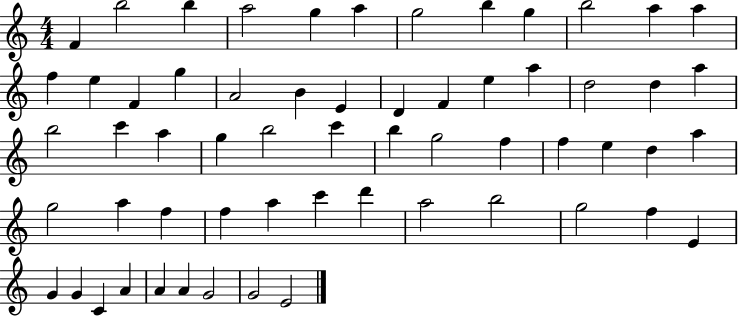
F4/q B5/h B5/q A5/h G5/q A5/q G5/h B5/q G5/q B5/h A5/q A5/q F5/q E5/q F4/q G5/q A4/h B4/q E4/q D4/q F4/q E5/q A5/q D5/h D5/q A5/q B5/h C6/q A5/q G5/q B5/h C6/q B5/q G5/h F5/q F5/q E5/q D5/q A5/q G5/h A5/q F5/q F5/q A5/q C6/q D6/q A5/h B5/h G5/h F5/q E4/q G4/q G4/q C4/q A4/q A4/q A4/q G4/h G4/h E4/h